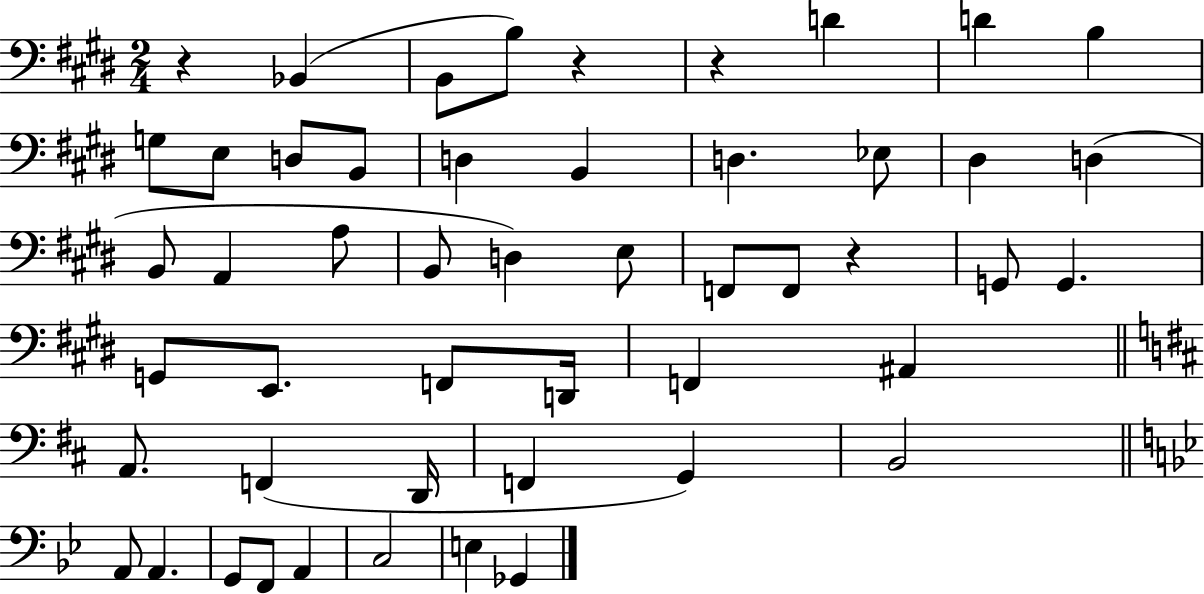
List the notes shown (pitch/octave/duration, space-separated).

R/q Bb2/q B2/e B3/e R/q R/q D4/q D4/q B3/q G3/e E3/e D3/e B2/e D3/q B2/q D3/q. Eb3/e D#3/q D3/q B2/e A2/q A3/e B2/e D3/q E3/e F2/e F2/e R/q G2/e G2/q. G2/e E2/e. F2/e D2/s F2/q A#2/q A2/e. F2/q D2/s F2/q G2/q B2/h A2/e A2/q. G2/e F2/e A2/q C3/h E3/q Gb2/q